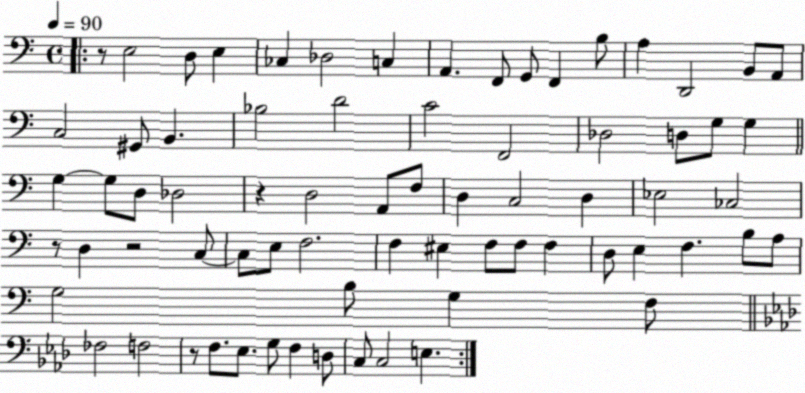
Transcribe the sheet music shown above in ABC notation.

X:1
T:
M:C
L:1/8
Q:1/4=90
K:C clef=bass
|: z E,4 D, E,2 | _C,2 _D,4 =C,2 | A,,3 F,, G,, F,,2 B, | A,2 D,,4 B,, A,, |
C,4 ^G,, B,,3 | _B,4 D4 | C4 F,,4 | _D,4 =D, G, G,2 ||
K:Am clef=bass
G,2- G, D, _D,4 | z2 D,4 A,, F, | D,2 C,4 D,2 | _E,4 _C,4 |
z D,2 z4 C,- | C, E, F,6 | F,2 ^E,2 F, F, F,2 | D, E,2 F,3 B, A, |
G,4 B, G,2 F, ||
K:Fm clef=bass
_F,4 =F,4 | z F,3/2 E,3/2 G, F,2 =D, | C, C,4 =E,3 :|